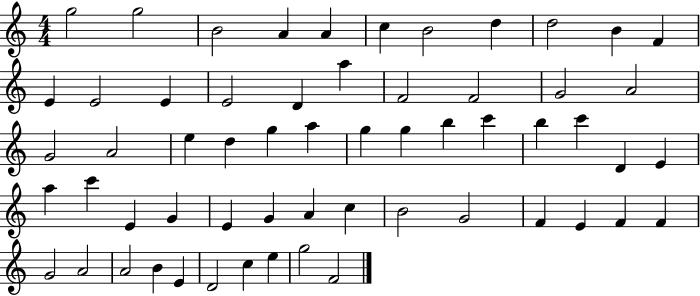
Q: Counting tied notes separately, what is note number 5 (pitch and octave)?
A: A4